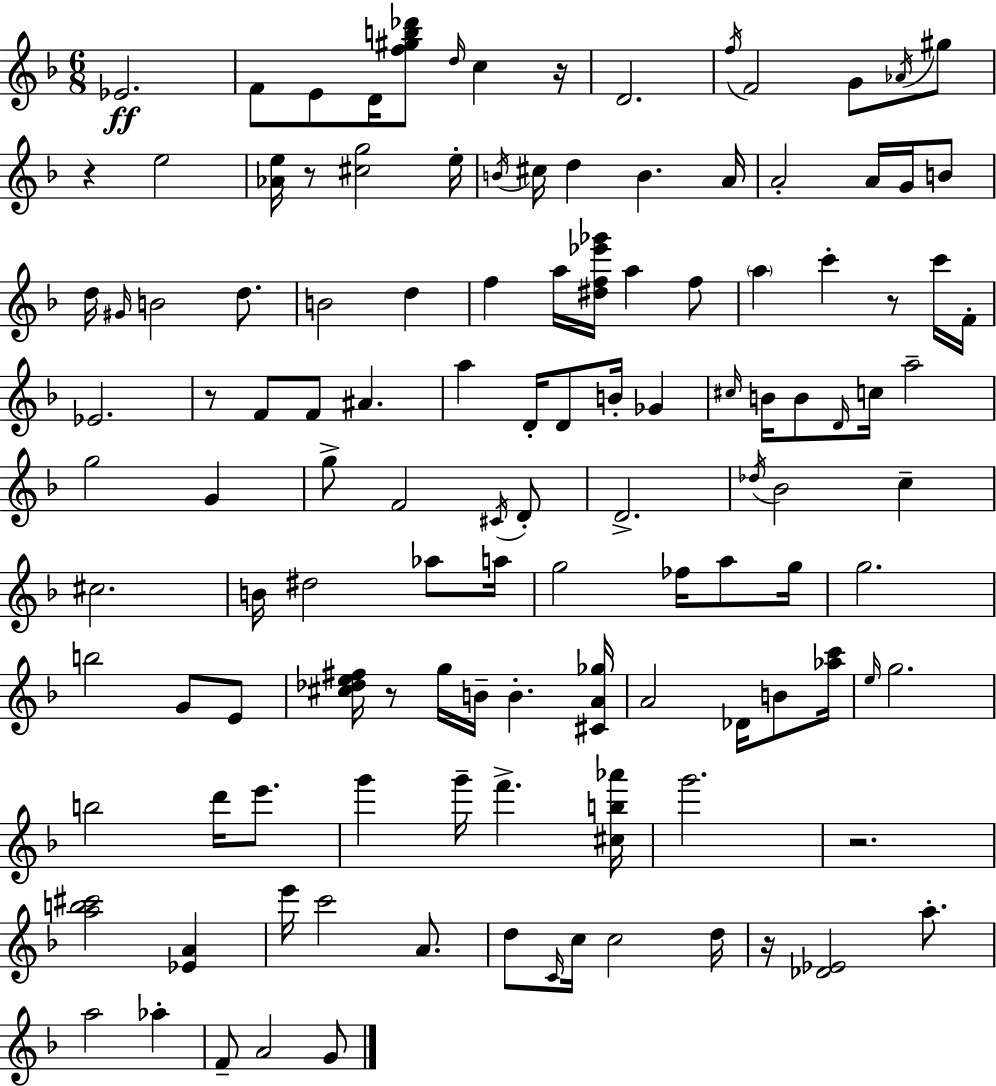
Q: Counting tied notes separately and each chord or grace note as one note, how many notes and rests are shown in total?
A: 123